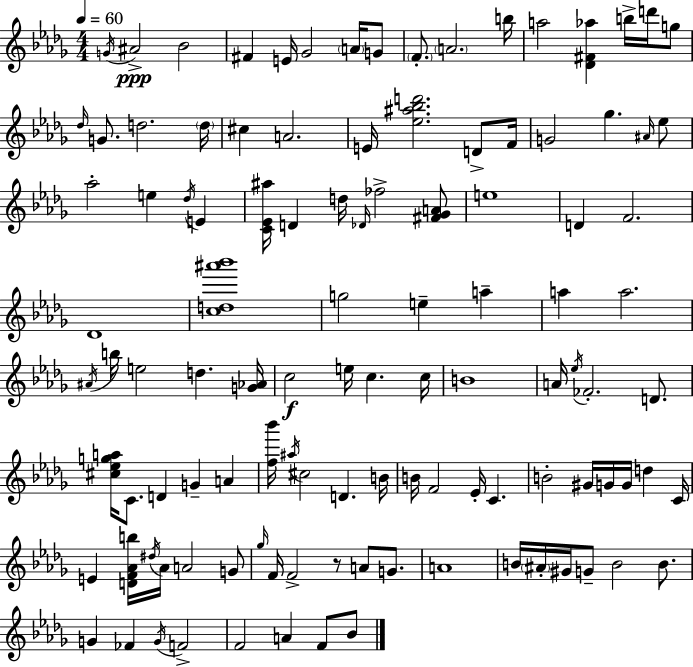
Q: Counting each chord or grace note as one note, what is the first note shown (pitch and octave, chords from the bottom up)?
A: G4